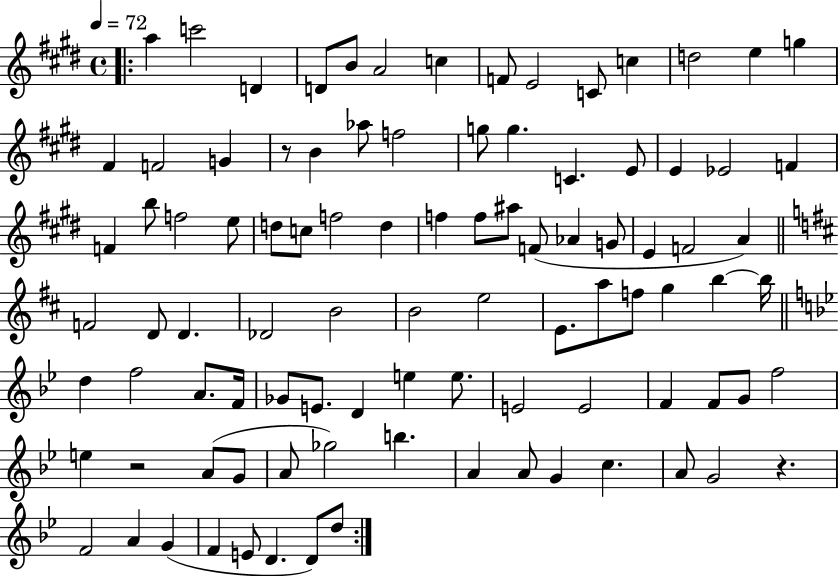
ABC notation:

X:1
T:
M:C
L:1/8
Q:1/4=72
K:E
|: a2 =c'4 =D2 | =D B A4 =c2 | =F E4 =C =c2 | =d4 e2 =g2 |
F2 =F4 =G2 | z B2 _a =f4 | =g =g3 =C3 E | E2 _E4 =F2 |
=F2 b =f4 e | =d =c =f4 =d2 | =f2 =f ^a (=F _A2 =G | E2 =F4 A2) ||
K:D
=F4 D D3 | _D4 B4 | B4 e4 | E3/2 a =f g2 b2- b/2 ||
K:Bb
d2 f4 A3/2 F/2 | _G =E3/2 D2 =e2 =e3/2 | =E4 =E4 | F2 F G f4 |
=e2 z4 (A G | A _g4) =b3 | A2 A G2 c3 | A G4 z3 |
F4 A2 (G2 | F2 =E D3 D) d :|